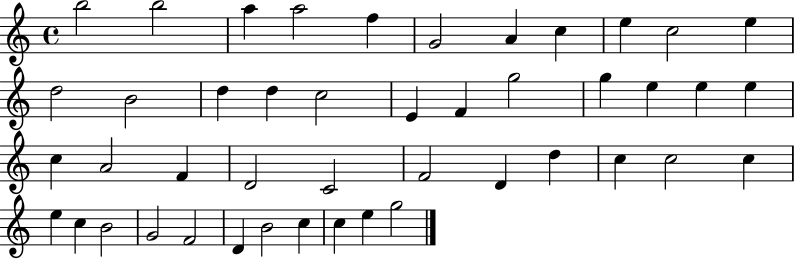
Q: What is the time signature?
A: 4/4